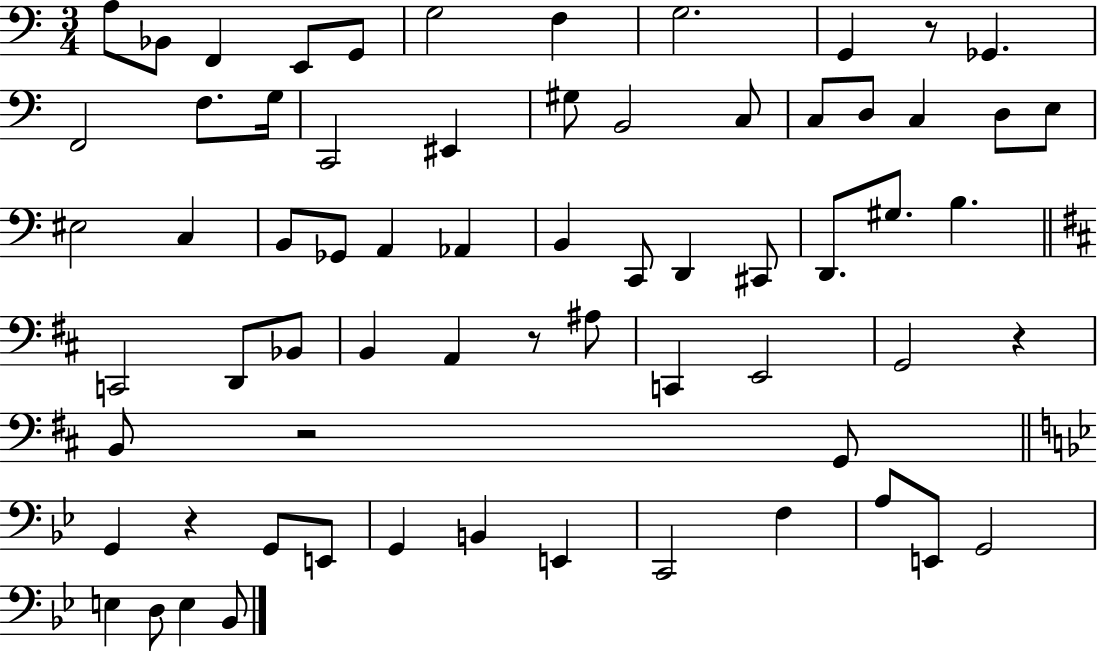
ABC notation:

X:1
T:
M:3/4
L:1/8
K:C clef=bass
A, _B,, F,,2 E,, G,, | G,4 F,2 | G,6 | G,,2 z _G,,3 |
F,,4 F,3/2 G,/2 | C,,4 ^E,,2 | ^G, B,,4 C, | C, D, C,2 D, E, |
^E,4 C,2 | B,, _G,, A,,2 _A,,2 | B,,2 C,, D,,2 ^C,, | D,,3/2 ^G,3/2 B,3 ||
K:Bm clef=bass
=C,,4 D,, _B,, | B,,2 A,,2 z ^A, | =C,,2 E,,4 | G,,4 z2 |
B,, z4 G,, ||
K:Gm clef=bass
G,,2 z2 G,, =E,, | G,,2 =B,,2 =E,,2 | C,,4 F,2 | A, =E,, G,,4 |
=E,2 D, =E,2 B,, |]